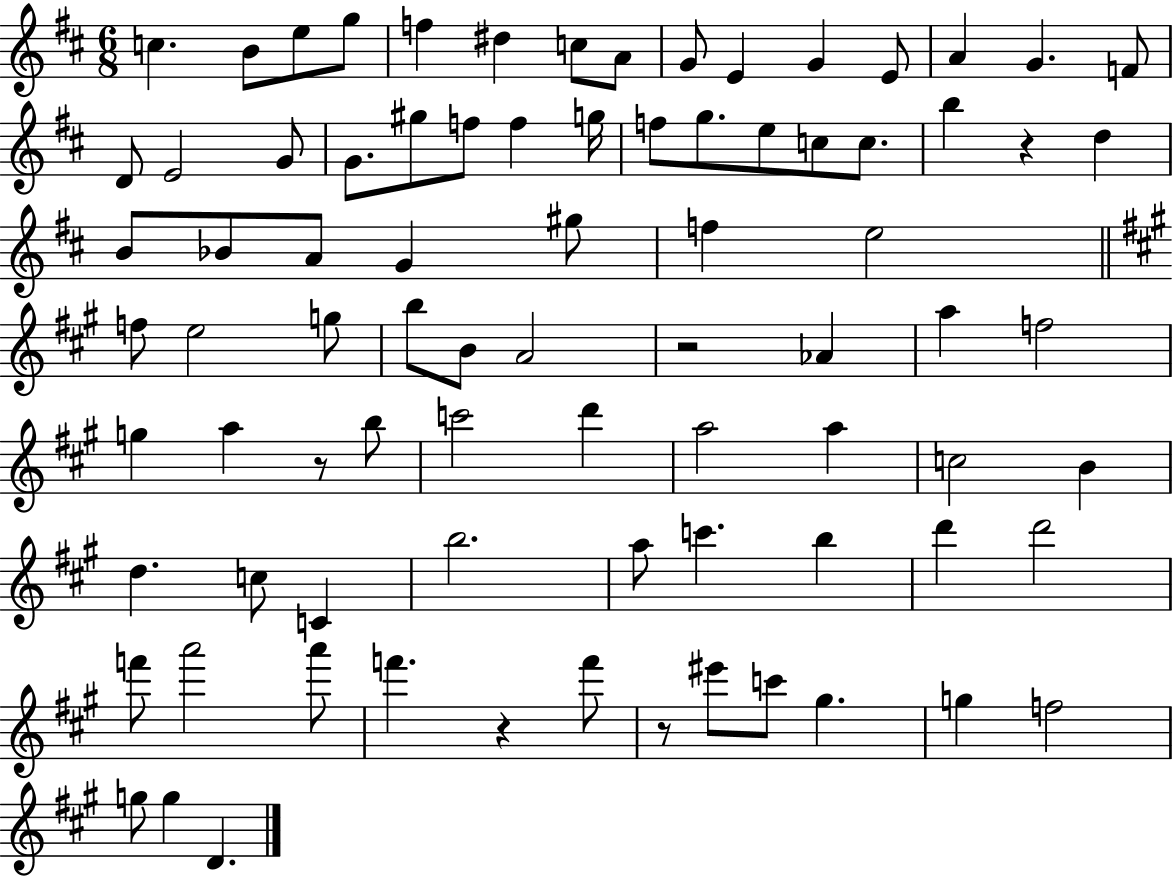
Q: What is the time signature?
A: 6/8